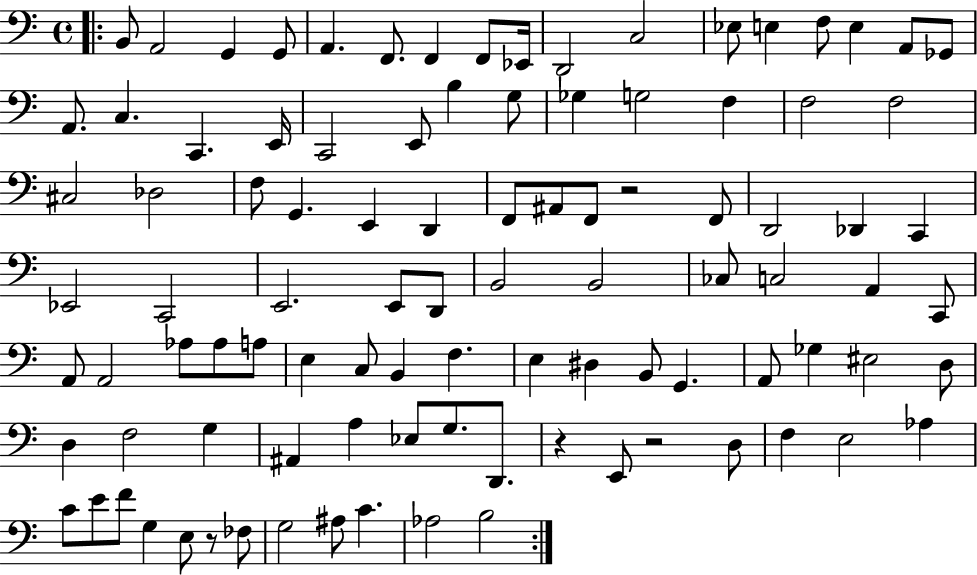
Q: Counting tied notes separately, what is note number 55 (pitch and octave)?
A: A2